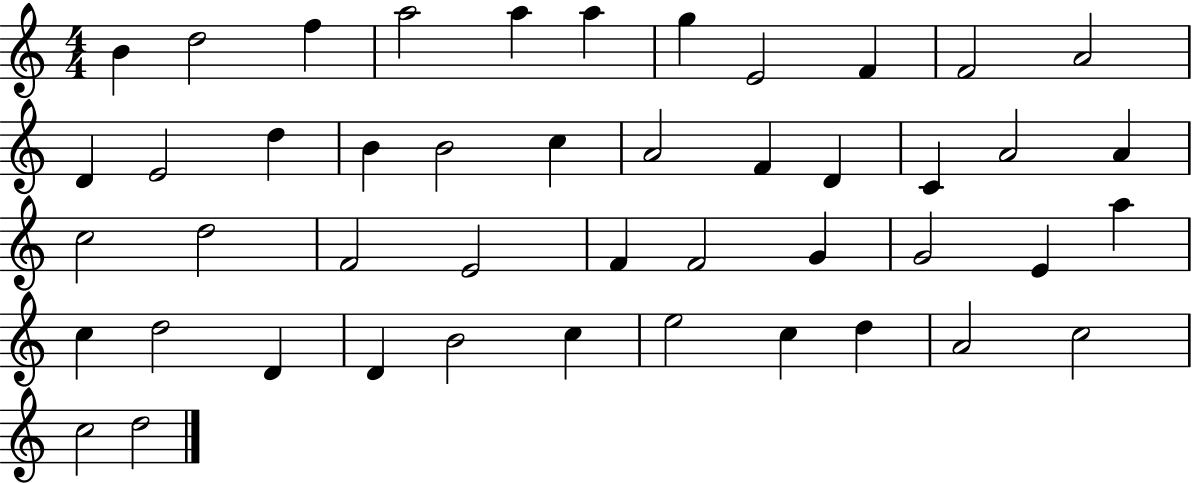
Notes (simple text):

B4/q D5/h F5/q A5/h A5/q A5/q G5/q E4/h F4/q F4/h A4/h D4/q E4/h D5/q B4/q B4/h C5/q A4/h F4/q D4/q C4/q A4/h A4/q C5/h D5/h F4/h E4/h F4/q F4/h G4/q G4/h E4/q A5/q C5/q D5/h D4/q D4/q B4/h C5/q E5/h C5/q D5/q A4/h C5/h C5/h D5/h